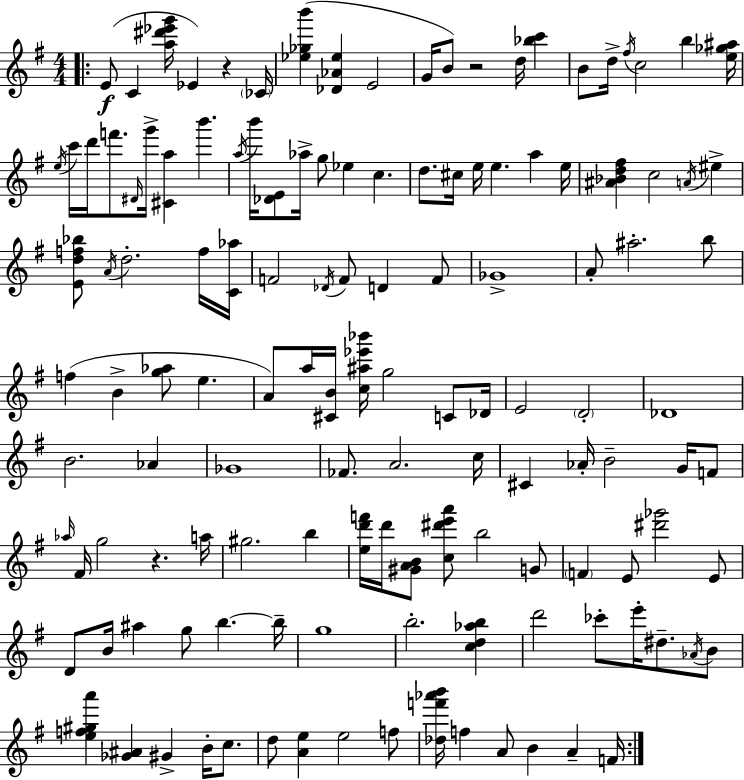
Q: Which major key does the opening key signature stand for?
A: G major